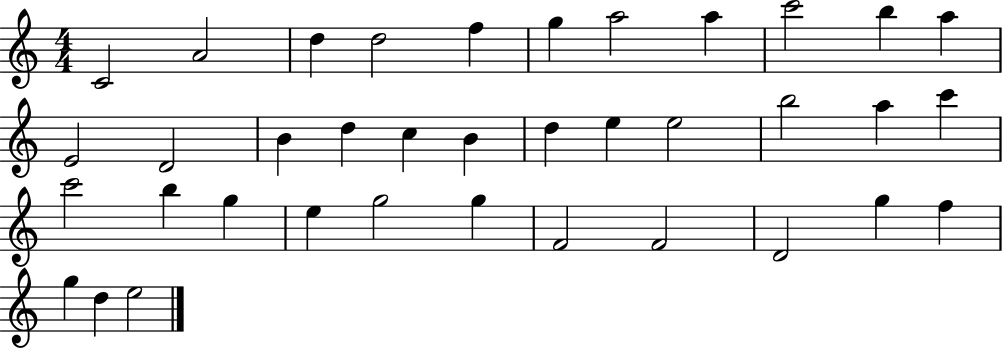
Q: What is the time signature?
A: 4/4